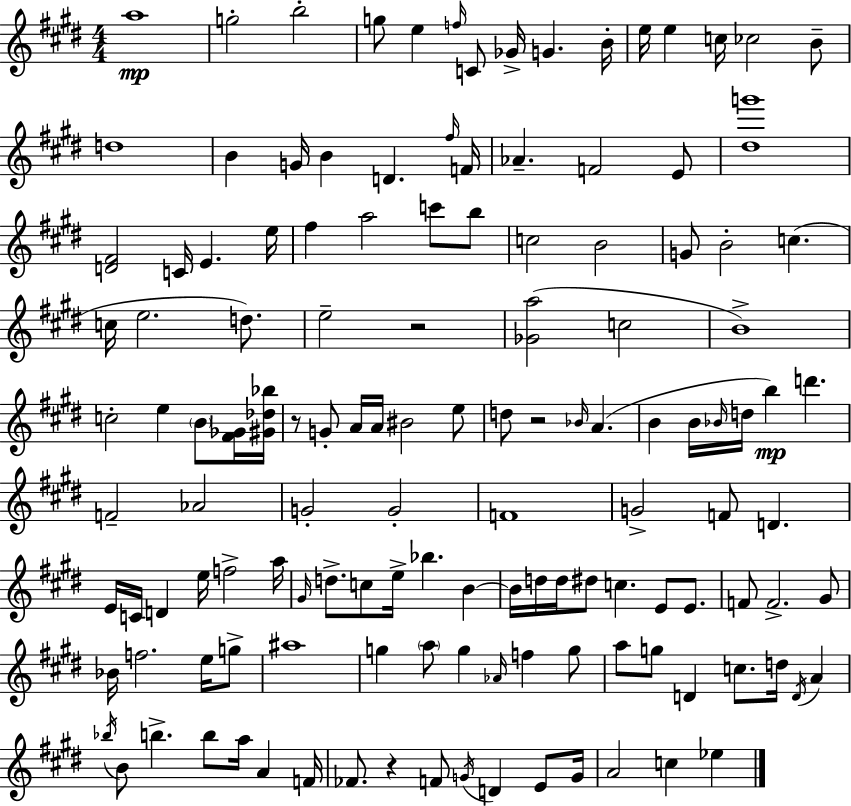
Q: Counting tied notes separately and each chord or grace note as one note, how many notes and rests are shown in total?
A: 133